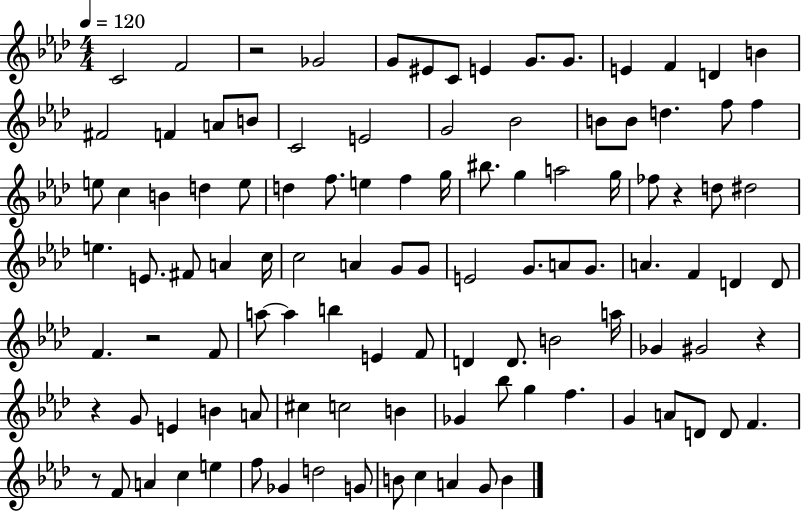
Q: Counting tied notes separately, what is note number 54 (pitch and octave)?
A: G4